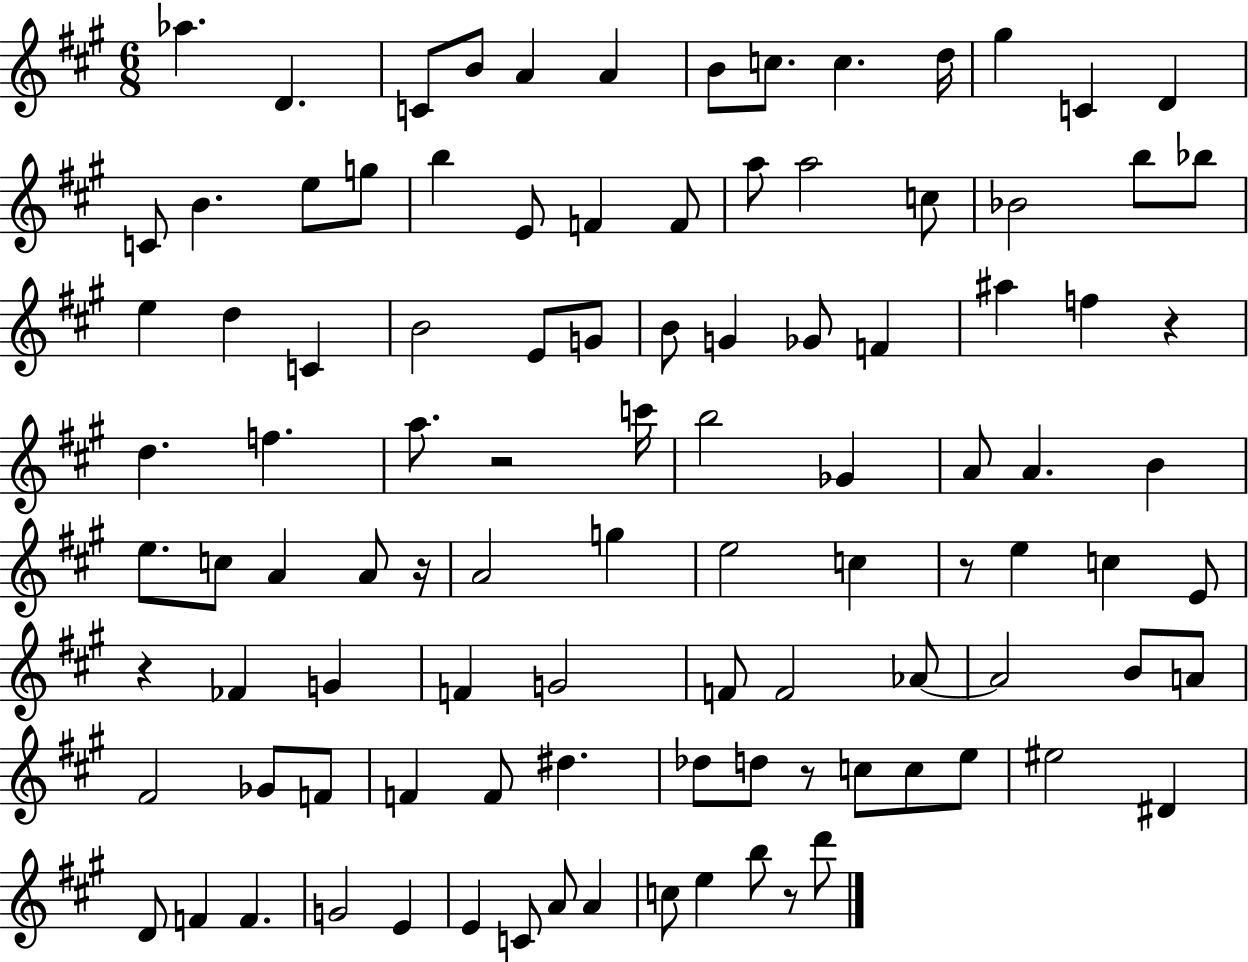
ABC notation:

X:1
T:
M:6/8
L:1/8
K:A
_a3 D3 | =C B A2 A2 | B =c3/2 =c3 d/2 | g2 =C2 D2 |
=C B3 e =g | b2 E =F2 =F | a a4 =c | _B4 =b _b |
e2 d2 =C2 | B4 E =G | B =G2 _G =F2 | ^a2 =f2 z2 |
d3 =f3 | a3/2 z4 =c'/2 | b4 _G2 | A A3 B2 |
e3/2 =c A2 A z/2 | A4 =g2 | e4 =c2 | z e2 =c2 E |
z2 _F2 =G2 | =F2 =G4 | =F =F4 _A- | _A4 B =A |
F4 _G =F | =F2 =F ^d3 | _d =d z =c =c e | ^e4 ^D2 |
D =F2 =F3 | =G4 E2 | E2 =C A A2 | =c e2 b z d' |]